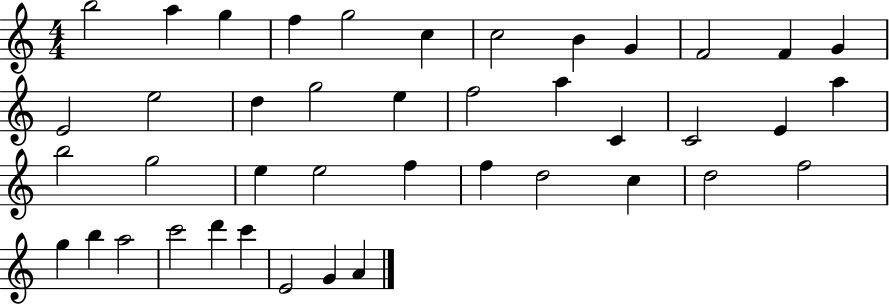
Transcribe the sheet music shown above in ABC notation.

X:1
T:
M:4/4
L:1/8
K:C
b4 a2 g2 | f2 g4 c2 | c4 B2 G2 | F4 F2 G2 |
E4 e4 | d2 g4 e2 | f4 a2 C2 | C4 E2 a2 |
b4 g4 | e2 e4 f2 | f2 d4 c2 | d4 f4 |
g2 b2 a4 | c'4 d'2 c'2 | E4 G2 A2 |]